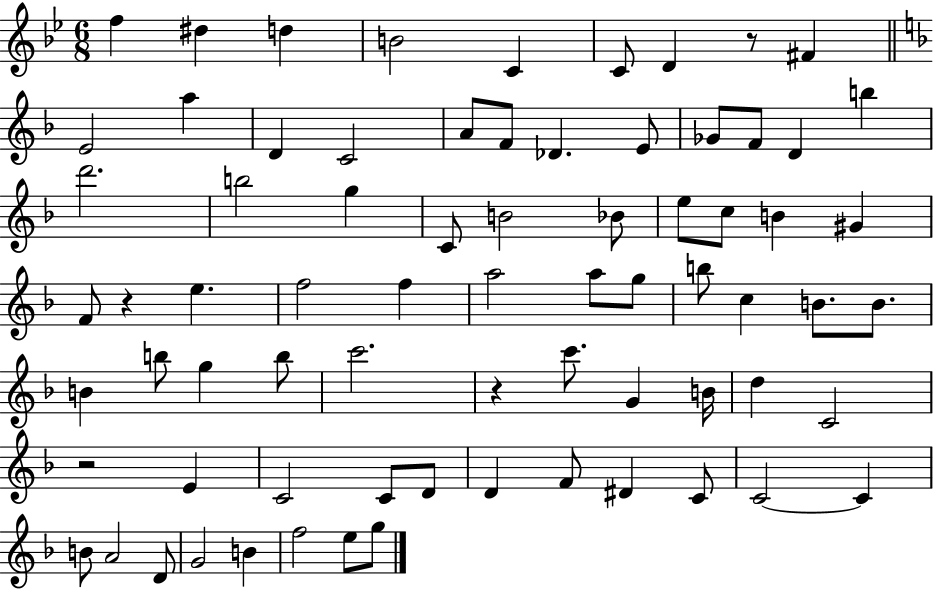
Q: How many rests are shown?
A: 4